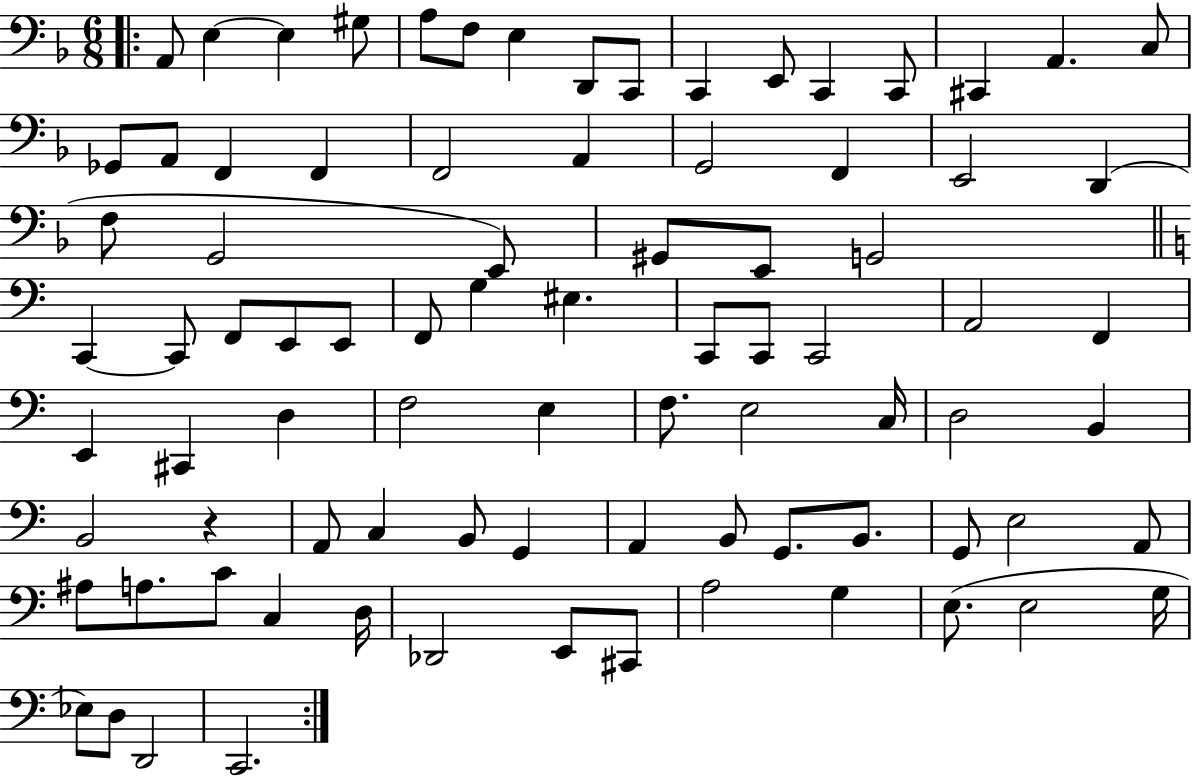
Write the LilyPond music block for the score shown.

{
  \clef bass
  \numericTimeSignature
  \time 6/8
  \key f \major
  \repeat volta 2 { \bar ".|:" a,8 e4~ e4 gis8 | a8 f8 e4 d,8 c,8 | c,4 e,8 c,4 c,8 | cis,4 a,4. c8 | \break ges,8 a,8 f,4 f,4 | f,2 a,4 | g,2 f,4 | e,2 d,4( | \break f8 g,2 e,8) | gis,8 e,8 g,2 | \bar "||" \break \key c \major c,4~ c,8 f,8 e,8 e,8 | f,8 g4 eis4. | c,8 c,8 c,2 | a,2 f,4 | \break e,4 cis,4 d4 | f2 e4 | f8. e2 c16 | d2 b,4 | \break b,2 r4 | a,8 c4 b,8 g,4 | a,4 b,8 g,8. b,8. | g,8 e2 a,8 | \break ais8 a8. c'8 c4 d16 | des,2 e,8 cis,8 | a2 g4 | e8.( e2 g16 | \break ees8) d8 d,2 | c,2. | }
}